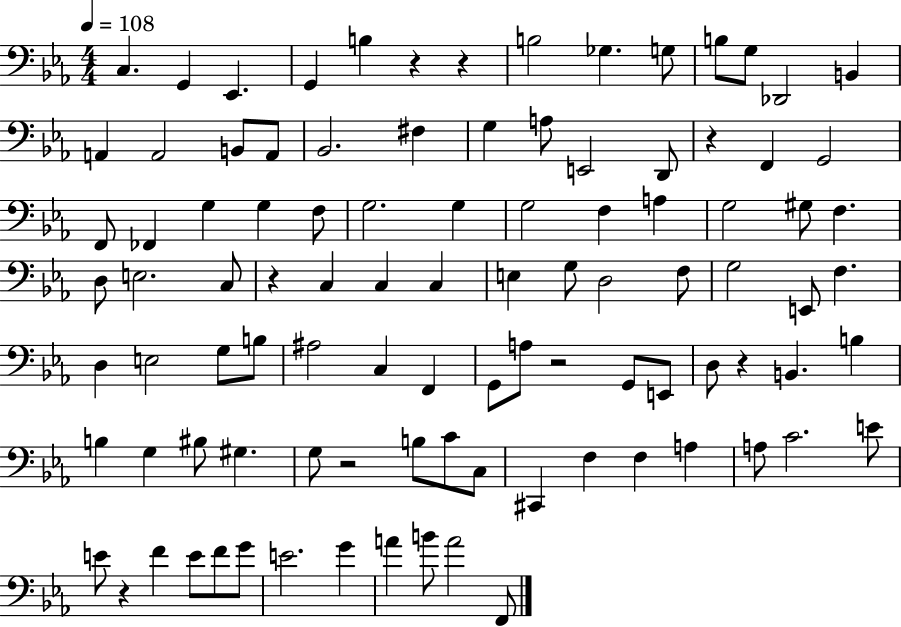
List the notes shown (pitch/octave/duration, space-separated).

C3/q. G2/q Eb2/q. G2/q B3/q R/q R/q B3/h Gb3/q. G3/e B3/e G3/e Db2/h B2/q A2/q A2/h B2/e A2/e Bb2/h. F#3/q G3/q A3/e E2/h D2/e R/q F2/q G2/h F2/e Fb2/q G3/q G3/q F3/e G3/h. G3/q G3/h F3/q A3/q G3/h G#3/e F3/q. D3/e E3/h. C3/e R/q C3/q C3/q C3/q E3/q G3/e D3/h F3/e G3/h E2/e F3/q. D3/q E3/h G3/e B3/e A#3/h C3/q F2/q G2/e A3/e R/h G2/e E2/e D3/e R/q B2/q. B3/q B3/q G3/q B#3/e G#3/q. G3/e R/h B3/e C4/e C3/e C#2/q F3/q F3/q A3/q A3/e C4/h. E4/e E4/e R/q F4/q E4/e F4/e G4/e E4/h. G4/q A4/q B4/e A4/h F2/e